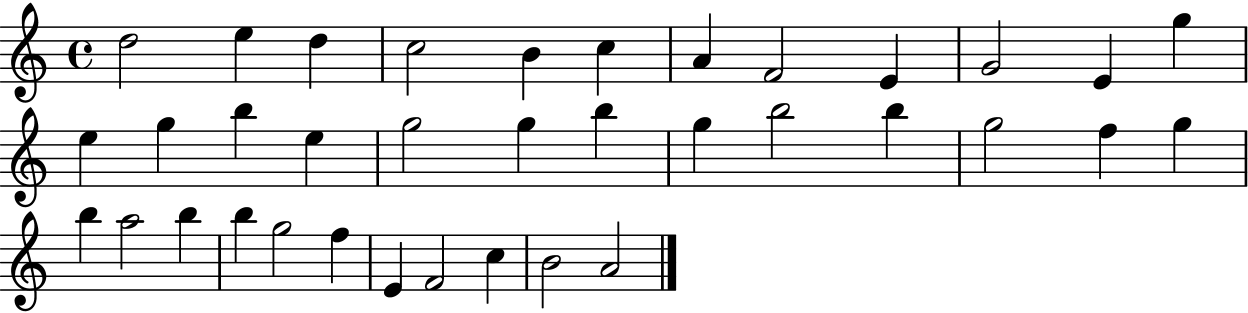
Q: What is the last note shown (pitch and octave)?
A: A4